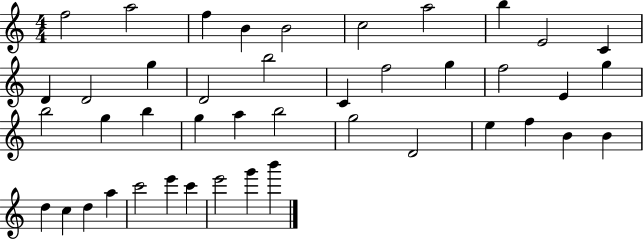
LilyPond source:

{
  \clef treble
  \numericTimeSignature
  \time 4/4
  \key c \major
  f''2 a''2 | f''4 b'4 b'2 | c''2 a''2 | b''4 e'2 c'4 | \break d'4 d'2 g''4 | d'2 b''2 | c'4 f''2 g''4 | f''2 e'4 g''4 | \break b''2 g''4 b''4 | g''4 a''4 b''2 | g''2 d'2 | e''4 f''4 b'4 b'4 | \break d''4 c''4 d''4 a''4 | c'''2 e'''4 c'''4 | e'''2 g'''4 b'''4 | \bar "|."
}